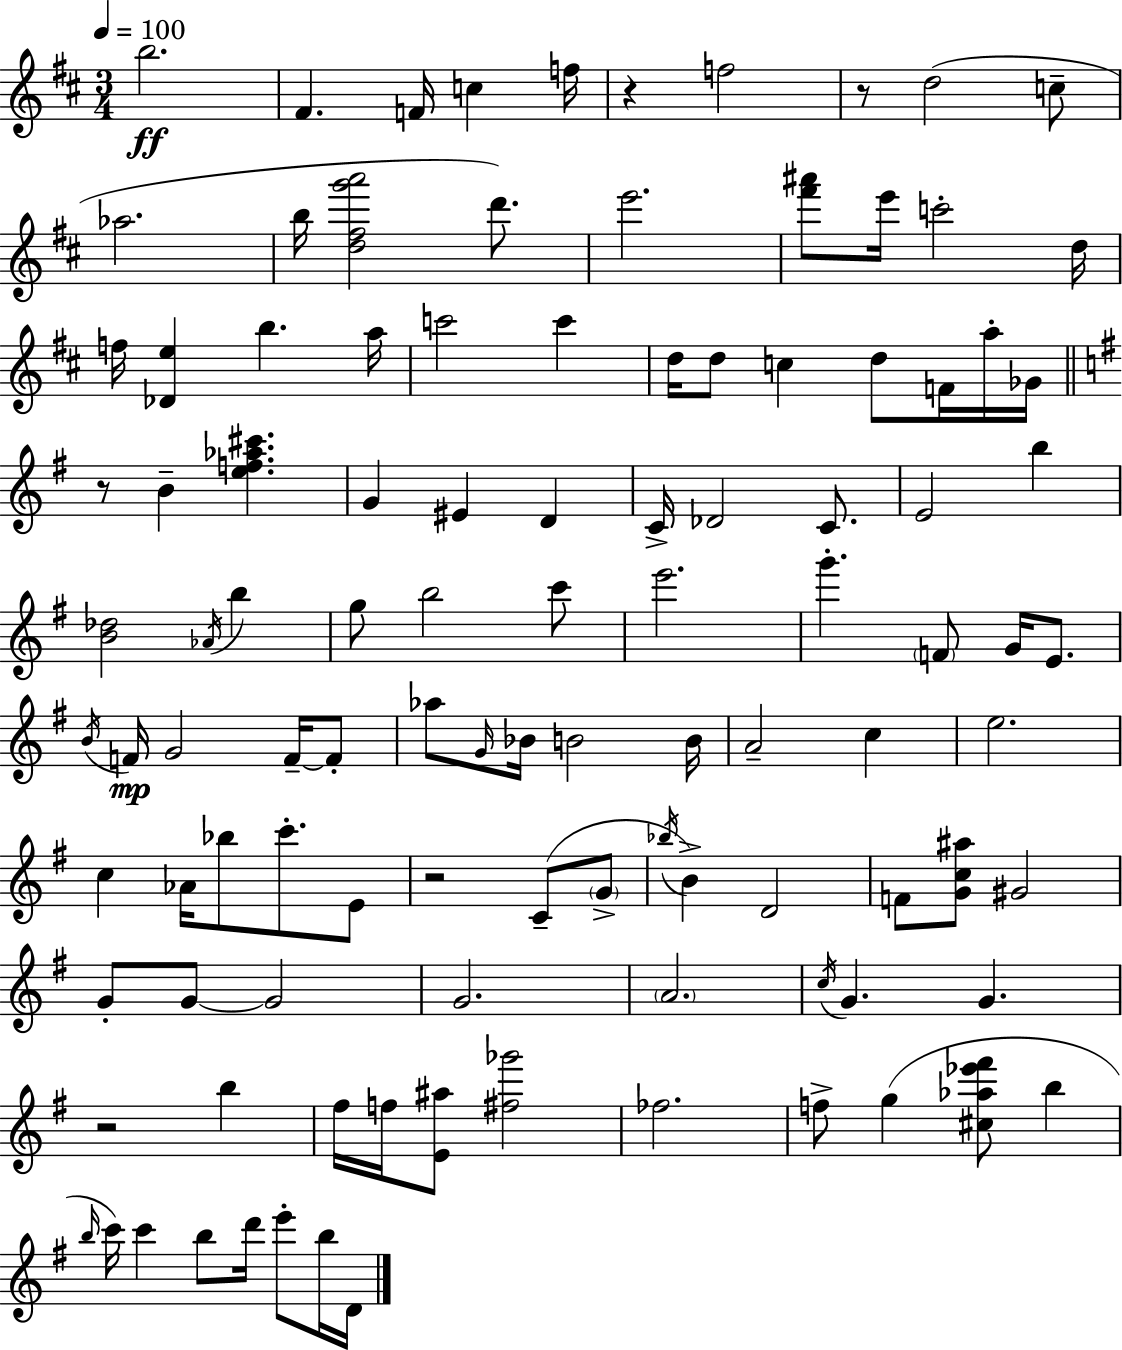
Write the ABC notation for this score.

X:1
T:
M:3/4
L:1/8
Q:1/4=100
K:D
!ff!b6 | F3 =F/2 =c2 =f/2 | z2 =f4 | z (d4 !tenuto!=c |
_a6 | b/2 [dfg'a']4 d'3/2) | e'6 | [f'^a'] e'/2 .=c'4 d/2 |
=f/2 [_De]2 b3 a/2 | =c'4 =c'2 | d/2 d =c2 d =F/2 .a/2 _G/2 ||
K:Em
z !tenuto!B2 [e=f_a^c']3 | G2 ^E2 D2 | !accent!C/2 _D4 C3/2 | E4 b2 |
[B_d]4 {/_A/2} b2 | g b4 c' | e'6 | .g'3 =F G/2 E3/2 |
{/B/2} !mp!=F/2 G4 !tenuto!=F/2- .=F | _a {G/2} _B/2 =B4 =B/2 | !tenuto!A4 c2 | e6 |
c2 _A/2 _b .c'3/2 E | z4 (!tenuto!C !accent!G | {/_b/2} !accent!=B2) D4 | =F [Gc^a] ^G4 |
.G G- G4 | G6 | A6 | {/c/2} G3 G3 |
z4 b2 | f/2 =f/2 [E^a] [^f_g']4 | _f6 | !accent!=f (g2 [^c_a_e'^f'] b2 |
{b/2} c'/2) c'2 b d'/2 .e' b/2 D/2 |]